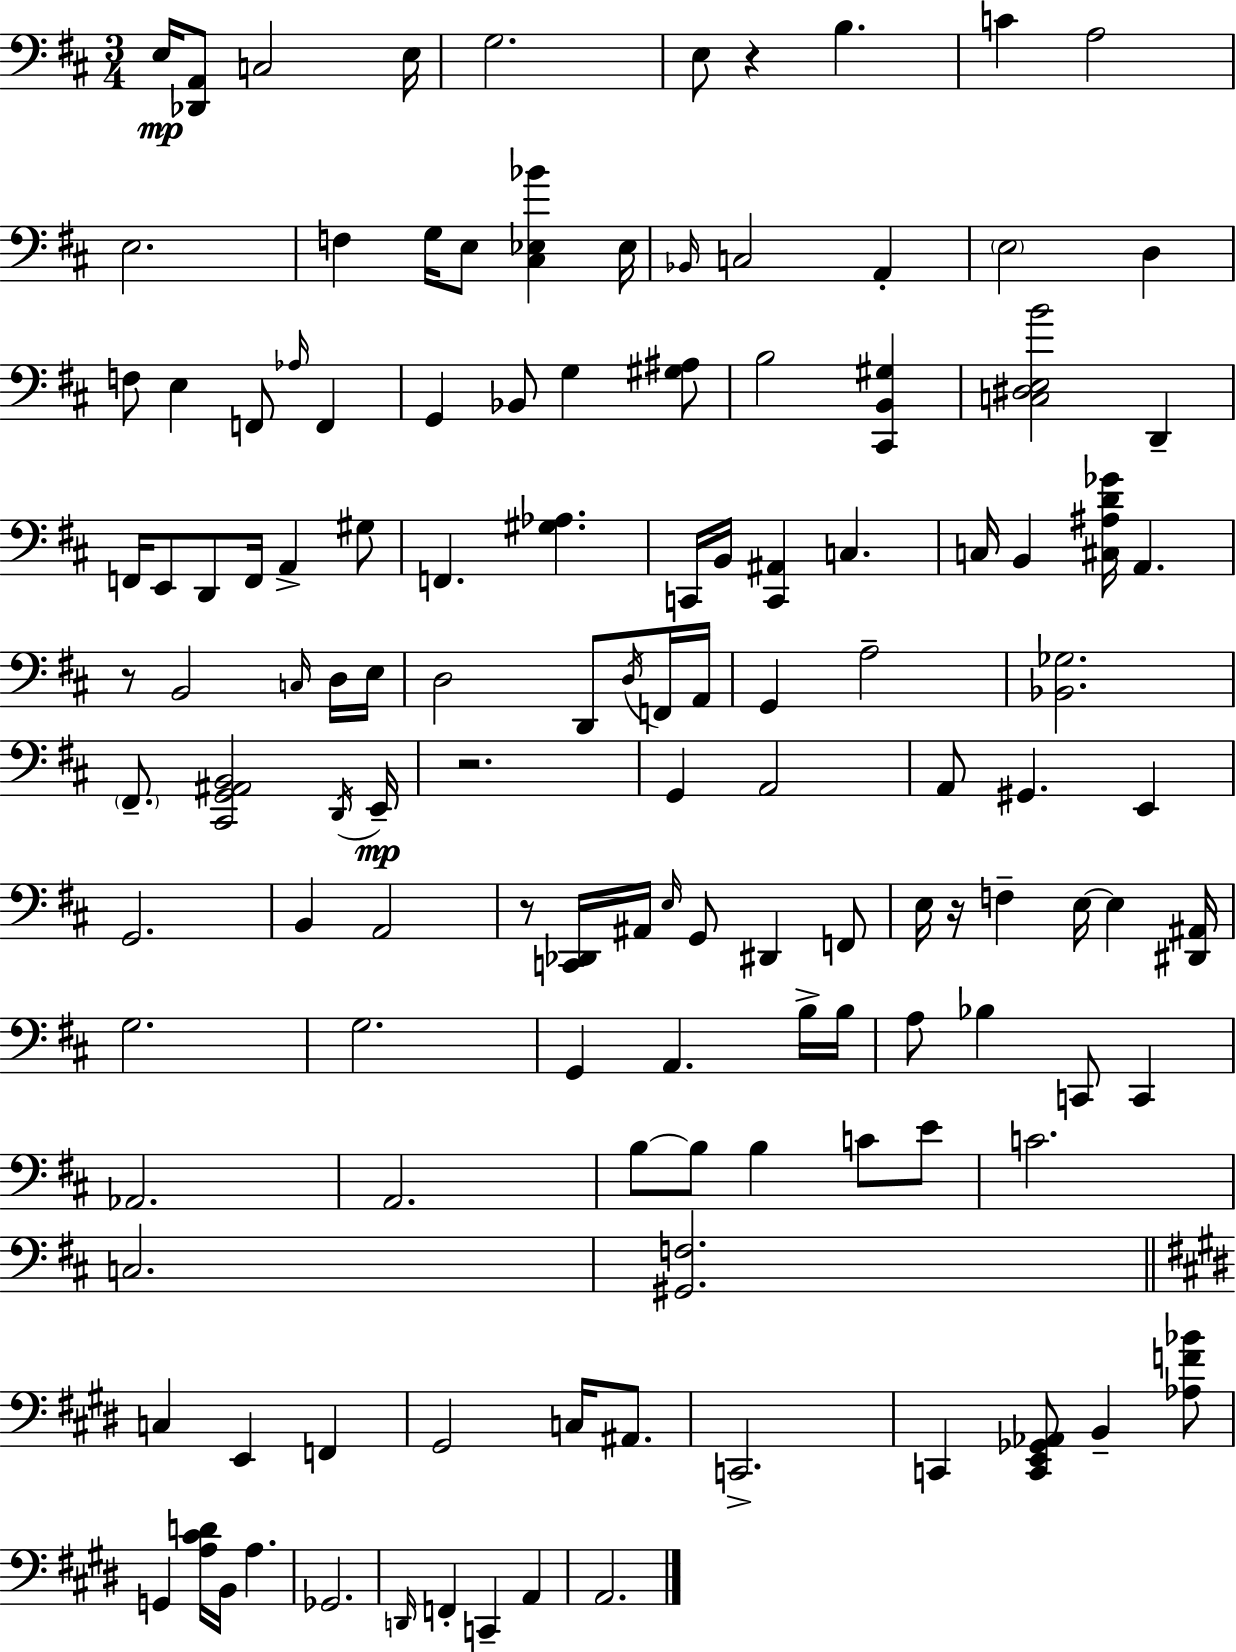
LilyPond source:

{
  \clef bass
  \numericTimeSignature
  \time 3/4
  \key d \major
  e16\mp <des, a,>8 c2 e16 | g2. | e8 r4 b4. | c'4 a2 | \break e2. | f4 g16 e8 <cis ees bes'>4 ees16 | \grace { bes,16 } c2 a,4-. | \parenthesize e2 d4 | \break f8 e4 f,8 \grace { aes16 } f,4 | g,4 bes,8 g4 <gis ais>8 | b2 <cis, b, gis>4 | <c dis e b'>2 d,4-- | \break f,16 e,8 d,8 f,16 a,4-> gis8 | f,4. <gis aes>4. | c,16 b,16 <c, ais,>4 c4. | c16 b,4 <cis ais d' ges'>16 a,4. | \break r8 b,2 \grace { c16 } d16 e16 | d2 d,8 \acciaccatura { d16 } f,16 a,16 | g,4 a2-- | <bes, ges>2. | \break \parenthesize fis,8.-- <cis, g, ais, b,>2 \acciaccatura { d,16 }\mp e,16-- | r2. | g,4 a,2 | a,8 gis,4. e,4 | \break g,2. | b,4 a,2 | r8 <c, des,>16 ais,16 \grace { e16 } g,8 dis,4 f,8 | e16 r16 f4-- e16~ e4 <dis, ais,>16 | \break g2. | g2. | g,4 a,4. b16-> b16 | a8 bes4 c,8 c,4 | \break aes,2. | a,2. | b8~ b8 b4 c'8 e'8 | c'2. | \break c2. | <gis, f>2. | \bar "||" \break \key e \major c4 e,4 f,4 | gis,2 c16 ais,8. | c,2.-> | c,4 <c, e, ges, aes,>8 b,4-- <aes f' bes'>8 | \break g,4 <a cis' d'>16 b,16 a4. | ges,2. | \grace { d,16 } f,4-. c,4-- a,4 | a,2. | \break \bar "|."
}